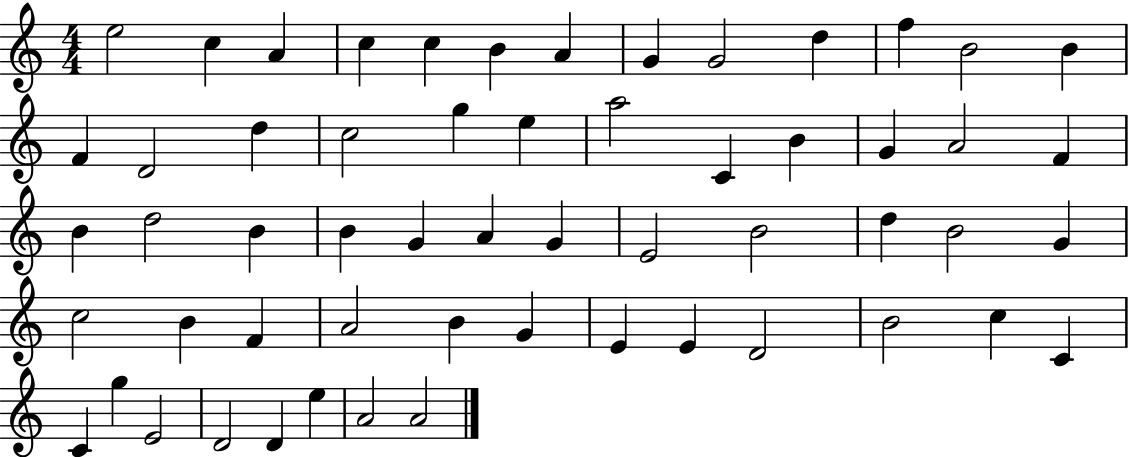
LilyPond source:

{
  \clef treble
  \numericTimeSignature
  \time 4/4
  \key c \major
  e''2 c''4 a'4 | c''4 c''4 b'4 a'4 | g'4 g'2 d''4 | f''4 b'2 b'4 | \break f'4 d'2 d''4 | c''2 g''4 e''4 | a''2 c'4 b'4 | g'4 a'2 f'4 | \break b'4 d''2 b'4 | b'4 g'4 a'4 g'4 | e'2 b'2 | d''4 b'2 g'4 | \break c''2 b'4 f'4 | a'2 b'4 g'4 | e'4 e'4 d'2 | b'2 c''4 c'4 | \break c'4 g''4 e'2 | d'2 d'4 e''4 | a'2 a'2 | \bar "|."
}